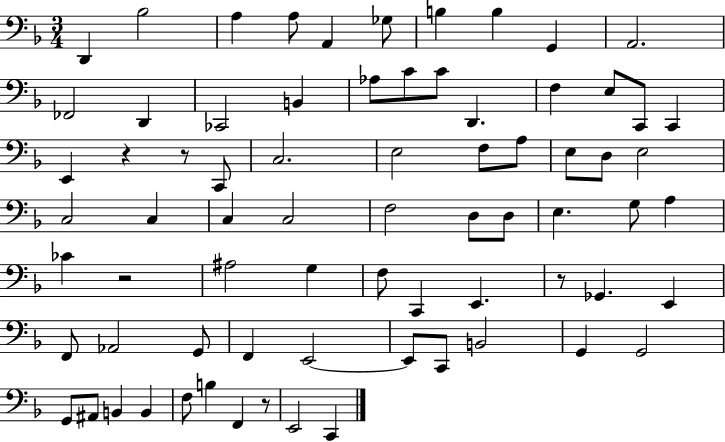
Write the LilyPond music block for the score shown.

{
  \clef bass
  \numericTimeSignature
  \time 3/4
  \key f \major
  d,4 bes2 | a4 a8 a,4 ges8 | b4 b4 g,4 | a,2. | \break fes,2 d,4 | ces,2 b,4 | aes8 c'8 c'8 d,4. | f4 e8 c,8 c,4 | \break e,4 r4 r8 c,8 | c2. | e2 f8 a8 | e8 d8 e2 | \break c2 c4 | c4 c2 | f2 d8 d8 | e4. g8 a4 | \break ces'4 r2 | ais2 g4 | f8 c,4 e,4. | r8 ges,4. e,4 | \break f,8 aes,2 g,8 | f,4 e,2~ | e,8 c,8 b,2 | g,4 g,2 | \break g,8 ais,8 b,4 b,4 | f8 b4 f,4 r8 | e,2 c,4 | \bar "|."
}